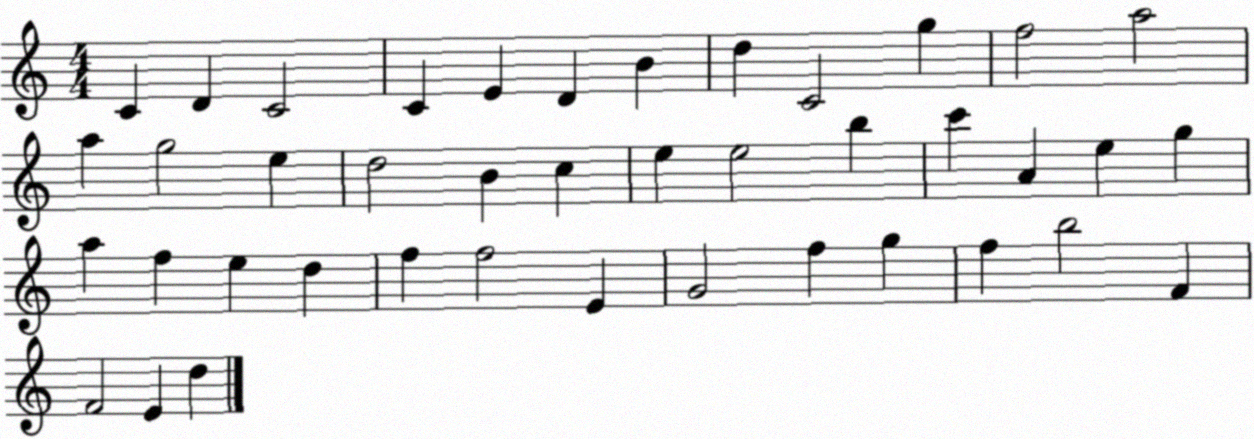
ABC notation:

X:1
T:
M:4/4
L:1/8
K:C
C2 D2 C4 | C2 E2 D2 B2 | d2 C4 g2 | f4 a4 |
a2 g4 e2 | d4 B2 c2 | e2 e4 b2 | c'2 A2 e2 g2 |
a2 f2 e2 d2 | f2 f4 E2 | G4 f2 g2 | f2 b4 F2 |
F4 E2 d2 |]